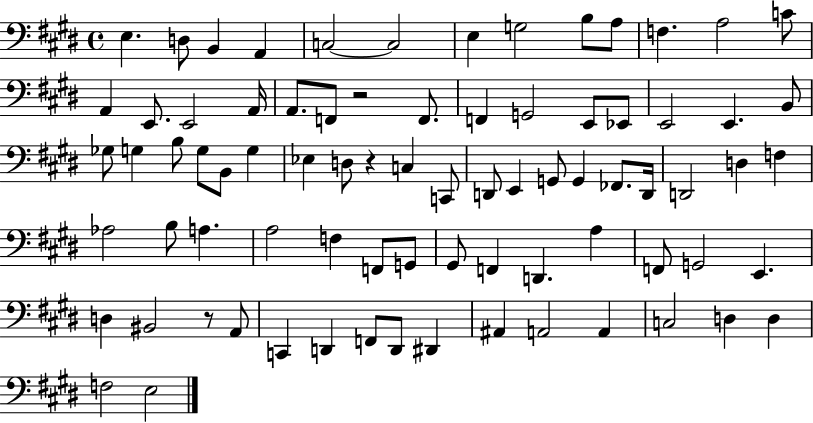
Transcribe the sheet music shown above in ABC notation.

X:1
T:
M:C
L:1/8
K:E clef=bass
E,3 =D, B,,2 A,,2 | =C,4- =C,4 | E,2 =G,4 B, A, | =F,3 A,4 =C |
A,,2 E,,3/2 E,,4 A,,/2 | A,,3/2 =F,, z4 =F,,3/2 | =F,,2 =G,,4 E,, _E,, | E,,4 E,,3 B,, |
_G, =G,2 B, =G, B,, =G,2 | _E,2 =D, z2 =C,2 =C,, | =D,, E,,2 =G,, =G,,2 _F,,3/2 =D,,/2 | =D,,4 =D,2 =F,2 |
_A,4 B, =A,3 | A,4 =F,2 =F,, =G,, | G,, =F,,2 =D,,3 A,2 | =F,, =G,,4 E,,3 |
=D,2 ^B,,4 z A,, | =C,,2 =D,,2 =F,, =D,, ^D,,2 | ^A,,2 =A,,4 =A,,2 | =C,4 =D,2 =D,2 |
=F,4 E,4 |]